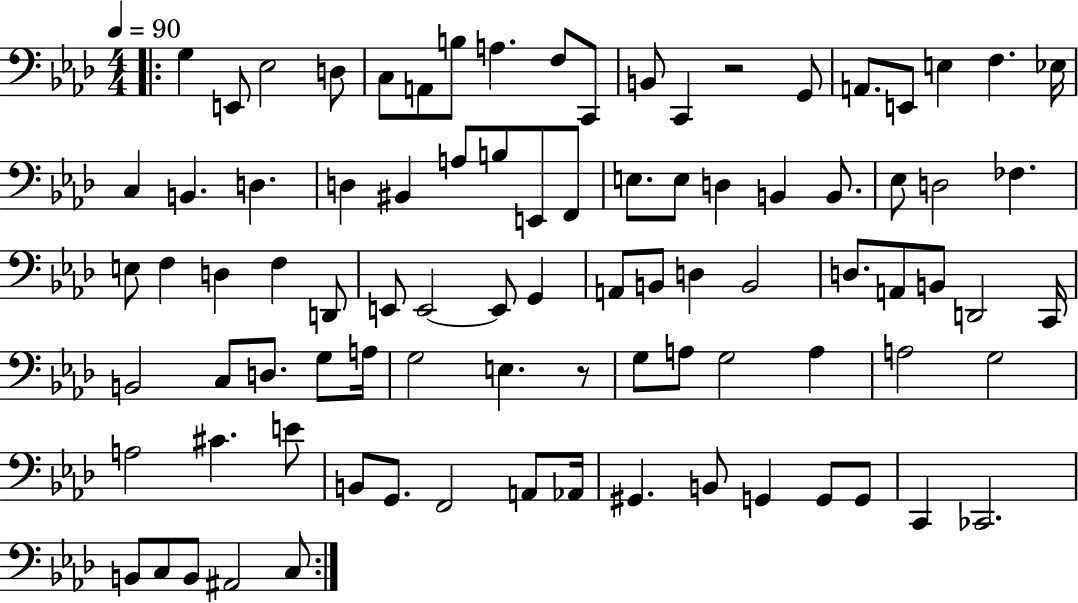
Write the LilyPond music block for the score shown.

{
  \clef bass
  \numericTimeSignature
  \time 4/4
  \key aes \major
  \tempo 4 = 90
  \repeat volta 2 { \bar ".|:" g4 e,8 ees2 d8 | c8 a,8 b8 a4. f8 c,8 | b,8 c,4 r2 g,8 | a,8. e,8 e4 f4. ees16 | \break c4 b,4. d4. | d4 bis,4 a8 b8 e,8 f,8 | e8. e8 d4 b,4 b,8. | ees8 d2 fes4. | \break e8 f4 d4 f4 d,8 | e,8 e,2~ e,8 g,4 | a,8 b,8 d4 b,2 | d8. a,8 b,8 d,2 c,16 | \break b,2 c8 d8. g8 a16 | g2 e4. r8 | g8 a8 g2 a4 | a2 g2 | \break a2 cis'4. e'8 | b,8 g,8. f,2 a,8 aes,16 | gis,4. b,8 g,4 g,8 g,8 | c,4 ces,2. | \break b,8 c8 b,8 ais,2 c8 | }
}